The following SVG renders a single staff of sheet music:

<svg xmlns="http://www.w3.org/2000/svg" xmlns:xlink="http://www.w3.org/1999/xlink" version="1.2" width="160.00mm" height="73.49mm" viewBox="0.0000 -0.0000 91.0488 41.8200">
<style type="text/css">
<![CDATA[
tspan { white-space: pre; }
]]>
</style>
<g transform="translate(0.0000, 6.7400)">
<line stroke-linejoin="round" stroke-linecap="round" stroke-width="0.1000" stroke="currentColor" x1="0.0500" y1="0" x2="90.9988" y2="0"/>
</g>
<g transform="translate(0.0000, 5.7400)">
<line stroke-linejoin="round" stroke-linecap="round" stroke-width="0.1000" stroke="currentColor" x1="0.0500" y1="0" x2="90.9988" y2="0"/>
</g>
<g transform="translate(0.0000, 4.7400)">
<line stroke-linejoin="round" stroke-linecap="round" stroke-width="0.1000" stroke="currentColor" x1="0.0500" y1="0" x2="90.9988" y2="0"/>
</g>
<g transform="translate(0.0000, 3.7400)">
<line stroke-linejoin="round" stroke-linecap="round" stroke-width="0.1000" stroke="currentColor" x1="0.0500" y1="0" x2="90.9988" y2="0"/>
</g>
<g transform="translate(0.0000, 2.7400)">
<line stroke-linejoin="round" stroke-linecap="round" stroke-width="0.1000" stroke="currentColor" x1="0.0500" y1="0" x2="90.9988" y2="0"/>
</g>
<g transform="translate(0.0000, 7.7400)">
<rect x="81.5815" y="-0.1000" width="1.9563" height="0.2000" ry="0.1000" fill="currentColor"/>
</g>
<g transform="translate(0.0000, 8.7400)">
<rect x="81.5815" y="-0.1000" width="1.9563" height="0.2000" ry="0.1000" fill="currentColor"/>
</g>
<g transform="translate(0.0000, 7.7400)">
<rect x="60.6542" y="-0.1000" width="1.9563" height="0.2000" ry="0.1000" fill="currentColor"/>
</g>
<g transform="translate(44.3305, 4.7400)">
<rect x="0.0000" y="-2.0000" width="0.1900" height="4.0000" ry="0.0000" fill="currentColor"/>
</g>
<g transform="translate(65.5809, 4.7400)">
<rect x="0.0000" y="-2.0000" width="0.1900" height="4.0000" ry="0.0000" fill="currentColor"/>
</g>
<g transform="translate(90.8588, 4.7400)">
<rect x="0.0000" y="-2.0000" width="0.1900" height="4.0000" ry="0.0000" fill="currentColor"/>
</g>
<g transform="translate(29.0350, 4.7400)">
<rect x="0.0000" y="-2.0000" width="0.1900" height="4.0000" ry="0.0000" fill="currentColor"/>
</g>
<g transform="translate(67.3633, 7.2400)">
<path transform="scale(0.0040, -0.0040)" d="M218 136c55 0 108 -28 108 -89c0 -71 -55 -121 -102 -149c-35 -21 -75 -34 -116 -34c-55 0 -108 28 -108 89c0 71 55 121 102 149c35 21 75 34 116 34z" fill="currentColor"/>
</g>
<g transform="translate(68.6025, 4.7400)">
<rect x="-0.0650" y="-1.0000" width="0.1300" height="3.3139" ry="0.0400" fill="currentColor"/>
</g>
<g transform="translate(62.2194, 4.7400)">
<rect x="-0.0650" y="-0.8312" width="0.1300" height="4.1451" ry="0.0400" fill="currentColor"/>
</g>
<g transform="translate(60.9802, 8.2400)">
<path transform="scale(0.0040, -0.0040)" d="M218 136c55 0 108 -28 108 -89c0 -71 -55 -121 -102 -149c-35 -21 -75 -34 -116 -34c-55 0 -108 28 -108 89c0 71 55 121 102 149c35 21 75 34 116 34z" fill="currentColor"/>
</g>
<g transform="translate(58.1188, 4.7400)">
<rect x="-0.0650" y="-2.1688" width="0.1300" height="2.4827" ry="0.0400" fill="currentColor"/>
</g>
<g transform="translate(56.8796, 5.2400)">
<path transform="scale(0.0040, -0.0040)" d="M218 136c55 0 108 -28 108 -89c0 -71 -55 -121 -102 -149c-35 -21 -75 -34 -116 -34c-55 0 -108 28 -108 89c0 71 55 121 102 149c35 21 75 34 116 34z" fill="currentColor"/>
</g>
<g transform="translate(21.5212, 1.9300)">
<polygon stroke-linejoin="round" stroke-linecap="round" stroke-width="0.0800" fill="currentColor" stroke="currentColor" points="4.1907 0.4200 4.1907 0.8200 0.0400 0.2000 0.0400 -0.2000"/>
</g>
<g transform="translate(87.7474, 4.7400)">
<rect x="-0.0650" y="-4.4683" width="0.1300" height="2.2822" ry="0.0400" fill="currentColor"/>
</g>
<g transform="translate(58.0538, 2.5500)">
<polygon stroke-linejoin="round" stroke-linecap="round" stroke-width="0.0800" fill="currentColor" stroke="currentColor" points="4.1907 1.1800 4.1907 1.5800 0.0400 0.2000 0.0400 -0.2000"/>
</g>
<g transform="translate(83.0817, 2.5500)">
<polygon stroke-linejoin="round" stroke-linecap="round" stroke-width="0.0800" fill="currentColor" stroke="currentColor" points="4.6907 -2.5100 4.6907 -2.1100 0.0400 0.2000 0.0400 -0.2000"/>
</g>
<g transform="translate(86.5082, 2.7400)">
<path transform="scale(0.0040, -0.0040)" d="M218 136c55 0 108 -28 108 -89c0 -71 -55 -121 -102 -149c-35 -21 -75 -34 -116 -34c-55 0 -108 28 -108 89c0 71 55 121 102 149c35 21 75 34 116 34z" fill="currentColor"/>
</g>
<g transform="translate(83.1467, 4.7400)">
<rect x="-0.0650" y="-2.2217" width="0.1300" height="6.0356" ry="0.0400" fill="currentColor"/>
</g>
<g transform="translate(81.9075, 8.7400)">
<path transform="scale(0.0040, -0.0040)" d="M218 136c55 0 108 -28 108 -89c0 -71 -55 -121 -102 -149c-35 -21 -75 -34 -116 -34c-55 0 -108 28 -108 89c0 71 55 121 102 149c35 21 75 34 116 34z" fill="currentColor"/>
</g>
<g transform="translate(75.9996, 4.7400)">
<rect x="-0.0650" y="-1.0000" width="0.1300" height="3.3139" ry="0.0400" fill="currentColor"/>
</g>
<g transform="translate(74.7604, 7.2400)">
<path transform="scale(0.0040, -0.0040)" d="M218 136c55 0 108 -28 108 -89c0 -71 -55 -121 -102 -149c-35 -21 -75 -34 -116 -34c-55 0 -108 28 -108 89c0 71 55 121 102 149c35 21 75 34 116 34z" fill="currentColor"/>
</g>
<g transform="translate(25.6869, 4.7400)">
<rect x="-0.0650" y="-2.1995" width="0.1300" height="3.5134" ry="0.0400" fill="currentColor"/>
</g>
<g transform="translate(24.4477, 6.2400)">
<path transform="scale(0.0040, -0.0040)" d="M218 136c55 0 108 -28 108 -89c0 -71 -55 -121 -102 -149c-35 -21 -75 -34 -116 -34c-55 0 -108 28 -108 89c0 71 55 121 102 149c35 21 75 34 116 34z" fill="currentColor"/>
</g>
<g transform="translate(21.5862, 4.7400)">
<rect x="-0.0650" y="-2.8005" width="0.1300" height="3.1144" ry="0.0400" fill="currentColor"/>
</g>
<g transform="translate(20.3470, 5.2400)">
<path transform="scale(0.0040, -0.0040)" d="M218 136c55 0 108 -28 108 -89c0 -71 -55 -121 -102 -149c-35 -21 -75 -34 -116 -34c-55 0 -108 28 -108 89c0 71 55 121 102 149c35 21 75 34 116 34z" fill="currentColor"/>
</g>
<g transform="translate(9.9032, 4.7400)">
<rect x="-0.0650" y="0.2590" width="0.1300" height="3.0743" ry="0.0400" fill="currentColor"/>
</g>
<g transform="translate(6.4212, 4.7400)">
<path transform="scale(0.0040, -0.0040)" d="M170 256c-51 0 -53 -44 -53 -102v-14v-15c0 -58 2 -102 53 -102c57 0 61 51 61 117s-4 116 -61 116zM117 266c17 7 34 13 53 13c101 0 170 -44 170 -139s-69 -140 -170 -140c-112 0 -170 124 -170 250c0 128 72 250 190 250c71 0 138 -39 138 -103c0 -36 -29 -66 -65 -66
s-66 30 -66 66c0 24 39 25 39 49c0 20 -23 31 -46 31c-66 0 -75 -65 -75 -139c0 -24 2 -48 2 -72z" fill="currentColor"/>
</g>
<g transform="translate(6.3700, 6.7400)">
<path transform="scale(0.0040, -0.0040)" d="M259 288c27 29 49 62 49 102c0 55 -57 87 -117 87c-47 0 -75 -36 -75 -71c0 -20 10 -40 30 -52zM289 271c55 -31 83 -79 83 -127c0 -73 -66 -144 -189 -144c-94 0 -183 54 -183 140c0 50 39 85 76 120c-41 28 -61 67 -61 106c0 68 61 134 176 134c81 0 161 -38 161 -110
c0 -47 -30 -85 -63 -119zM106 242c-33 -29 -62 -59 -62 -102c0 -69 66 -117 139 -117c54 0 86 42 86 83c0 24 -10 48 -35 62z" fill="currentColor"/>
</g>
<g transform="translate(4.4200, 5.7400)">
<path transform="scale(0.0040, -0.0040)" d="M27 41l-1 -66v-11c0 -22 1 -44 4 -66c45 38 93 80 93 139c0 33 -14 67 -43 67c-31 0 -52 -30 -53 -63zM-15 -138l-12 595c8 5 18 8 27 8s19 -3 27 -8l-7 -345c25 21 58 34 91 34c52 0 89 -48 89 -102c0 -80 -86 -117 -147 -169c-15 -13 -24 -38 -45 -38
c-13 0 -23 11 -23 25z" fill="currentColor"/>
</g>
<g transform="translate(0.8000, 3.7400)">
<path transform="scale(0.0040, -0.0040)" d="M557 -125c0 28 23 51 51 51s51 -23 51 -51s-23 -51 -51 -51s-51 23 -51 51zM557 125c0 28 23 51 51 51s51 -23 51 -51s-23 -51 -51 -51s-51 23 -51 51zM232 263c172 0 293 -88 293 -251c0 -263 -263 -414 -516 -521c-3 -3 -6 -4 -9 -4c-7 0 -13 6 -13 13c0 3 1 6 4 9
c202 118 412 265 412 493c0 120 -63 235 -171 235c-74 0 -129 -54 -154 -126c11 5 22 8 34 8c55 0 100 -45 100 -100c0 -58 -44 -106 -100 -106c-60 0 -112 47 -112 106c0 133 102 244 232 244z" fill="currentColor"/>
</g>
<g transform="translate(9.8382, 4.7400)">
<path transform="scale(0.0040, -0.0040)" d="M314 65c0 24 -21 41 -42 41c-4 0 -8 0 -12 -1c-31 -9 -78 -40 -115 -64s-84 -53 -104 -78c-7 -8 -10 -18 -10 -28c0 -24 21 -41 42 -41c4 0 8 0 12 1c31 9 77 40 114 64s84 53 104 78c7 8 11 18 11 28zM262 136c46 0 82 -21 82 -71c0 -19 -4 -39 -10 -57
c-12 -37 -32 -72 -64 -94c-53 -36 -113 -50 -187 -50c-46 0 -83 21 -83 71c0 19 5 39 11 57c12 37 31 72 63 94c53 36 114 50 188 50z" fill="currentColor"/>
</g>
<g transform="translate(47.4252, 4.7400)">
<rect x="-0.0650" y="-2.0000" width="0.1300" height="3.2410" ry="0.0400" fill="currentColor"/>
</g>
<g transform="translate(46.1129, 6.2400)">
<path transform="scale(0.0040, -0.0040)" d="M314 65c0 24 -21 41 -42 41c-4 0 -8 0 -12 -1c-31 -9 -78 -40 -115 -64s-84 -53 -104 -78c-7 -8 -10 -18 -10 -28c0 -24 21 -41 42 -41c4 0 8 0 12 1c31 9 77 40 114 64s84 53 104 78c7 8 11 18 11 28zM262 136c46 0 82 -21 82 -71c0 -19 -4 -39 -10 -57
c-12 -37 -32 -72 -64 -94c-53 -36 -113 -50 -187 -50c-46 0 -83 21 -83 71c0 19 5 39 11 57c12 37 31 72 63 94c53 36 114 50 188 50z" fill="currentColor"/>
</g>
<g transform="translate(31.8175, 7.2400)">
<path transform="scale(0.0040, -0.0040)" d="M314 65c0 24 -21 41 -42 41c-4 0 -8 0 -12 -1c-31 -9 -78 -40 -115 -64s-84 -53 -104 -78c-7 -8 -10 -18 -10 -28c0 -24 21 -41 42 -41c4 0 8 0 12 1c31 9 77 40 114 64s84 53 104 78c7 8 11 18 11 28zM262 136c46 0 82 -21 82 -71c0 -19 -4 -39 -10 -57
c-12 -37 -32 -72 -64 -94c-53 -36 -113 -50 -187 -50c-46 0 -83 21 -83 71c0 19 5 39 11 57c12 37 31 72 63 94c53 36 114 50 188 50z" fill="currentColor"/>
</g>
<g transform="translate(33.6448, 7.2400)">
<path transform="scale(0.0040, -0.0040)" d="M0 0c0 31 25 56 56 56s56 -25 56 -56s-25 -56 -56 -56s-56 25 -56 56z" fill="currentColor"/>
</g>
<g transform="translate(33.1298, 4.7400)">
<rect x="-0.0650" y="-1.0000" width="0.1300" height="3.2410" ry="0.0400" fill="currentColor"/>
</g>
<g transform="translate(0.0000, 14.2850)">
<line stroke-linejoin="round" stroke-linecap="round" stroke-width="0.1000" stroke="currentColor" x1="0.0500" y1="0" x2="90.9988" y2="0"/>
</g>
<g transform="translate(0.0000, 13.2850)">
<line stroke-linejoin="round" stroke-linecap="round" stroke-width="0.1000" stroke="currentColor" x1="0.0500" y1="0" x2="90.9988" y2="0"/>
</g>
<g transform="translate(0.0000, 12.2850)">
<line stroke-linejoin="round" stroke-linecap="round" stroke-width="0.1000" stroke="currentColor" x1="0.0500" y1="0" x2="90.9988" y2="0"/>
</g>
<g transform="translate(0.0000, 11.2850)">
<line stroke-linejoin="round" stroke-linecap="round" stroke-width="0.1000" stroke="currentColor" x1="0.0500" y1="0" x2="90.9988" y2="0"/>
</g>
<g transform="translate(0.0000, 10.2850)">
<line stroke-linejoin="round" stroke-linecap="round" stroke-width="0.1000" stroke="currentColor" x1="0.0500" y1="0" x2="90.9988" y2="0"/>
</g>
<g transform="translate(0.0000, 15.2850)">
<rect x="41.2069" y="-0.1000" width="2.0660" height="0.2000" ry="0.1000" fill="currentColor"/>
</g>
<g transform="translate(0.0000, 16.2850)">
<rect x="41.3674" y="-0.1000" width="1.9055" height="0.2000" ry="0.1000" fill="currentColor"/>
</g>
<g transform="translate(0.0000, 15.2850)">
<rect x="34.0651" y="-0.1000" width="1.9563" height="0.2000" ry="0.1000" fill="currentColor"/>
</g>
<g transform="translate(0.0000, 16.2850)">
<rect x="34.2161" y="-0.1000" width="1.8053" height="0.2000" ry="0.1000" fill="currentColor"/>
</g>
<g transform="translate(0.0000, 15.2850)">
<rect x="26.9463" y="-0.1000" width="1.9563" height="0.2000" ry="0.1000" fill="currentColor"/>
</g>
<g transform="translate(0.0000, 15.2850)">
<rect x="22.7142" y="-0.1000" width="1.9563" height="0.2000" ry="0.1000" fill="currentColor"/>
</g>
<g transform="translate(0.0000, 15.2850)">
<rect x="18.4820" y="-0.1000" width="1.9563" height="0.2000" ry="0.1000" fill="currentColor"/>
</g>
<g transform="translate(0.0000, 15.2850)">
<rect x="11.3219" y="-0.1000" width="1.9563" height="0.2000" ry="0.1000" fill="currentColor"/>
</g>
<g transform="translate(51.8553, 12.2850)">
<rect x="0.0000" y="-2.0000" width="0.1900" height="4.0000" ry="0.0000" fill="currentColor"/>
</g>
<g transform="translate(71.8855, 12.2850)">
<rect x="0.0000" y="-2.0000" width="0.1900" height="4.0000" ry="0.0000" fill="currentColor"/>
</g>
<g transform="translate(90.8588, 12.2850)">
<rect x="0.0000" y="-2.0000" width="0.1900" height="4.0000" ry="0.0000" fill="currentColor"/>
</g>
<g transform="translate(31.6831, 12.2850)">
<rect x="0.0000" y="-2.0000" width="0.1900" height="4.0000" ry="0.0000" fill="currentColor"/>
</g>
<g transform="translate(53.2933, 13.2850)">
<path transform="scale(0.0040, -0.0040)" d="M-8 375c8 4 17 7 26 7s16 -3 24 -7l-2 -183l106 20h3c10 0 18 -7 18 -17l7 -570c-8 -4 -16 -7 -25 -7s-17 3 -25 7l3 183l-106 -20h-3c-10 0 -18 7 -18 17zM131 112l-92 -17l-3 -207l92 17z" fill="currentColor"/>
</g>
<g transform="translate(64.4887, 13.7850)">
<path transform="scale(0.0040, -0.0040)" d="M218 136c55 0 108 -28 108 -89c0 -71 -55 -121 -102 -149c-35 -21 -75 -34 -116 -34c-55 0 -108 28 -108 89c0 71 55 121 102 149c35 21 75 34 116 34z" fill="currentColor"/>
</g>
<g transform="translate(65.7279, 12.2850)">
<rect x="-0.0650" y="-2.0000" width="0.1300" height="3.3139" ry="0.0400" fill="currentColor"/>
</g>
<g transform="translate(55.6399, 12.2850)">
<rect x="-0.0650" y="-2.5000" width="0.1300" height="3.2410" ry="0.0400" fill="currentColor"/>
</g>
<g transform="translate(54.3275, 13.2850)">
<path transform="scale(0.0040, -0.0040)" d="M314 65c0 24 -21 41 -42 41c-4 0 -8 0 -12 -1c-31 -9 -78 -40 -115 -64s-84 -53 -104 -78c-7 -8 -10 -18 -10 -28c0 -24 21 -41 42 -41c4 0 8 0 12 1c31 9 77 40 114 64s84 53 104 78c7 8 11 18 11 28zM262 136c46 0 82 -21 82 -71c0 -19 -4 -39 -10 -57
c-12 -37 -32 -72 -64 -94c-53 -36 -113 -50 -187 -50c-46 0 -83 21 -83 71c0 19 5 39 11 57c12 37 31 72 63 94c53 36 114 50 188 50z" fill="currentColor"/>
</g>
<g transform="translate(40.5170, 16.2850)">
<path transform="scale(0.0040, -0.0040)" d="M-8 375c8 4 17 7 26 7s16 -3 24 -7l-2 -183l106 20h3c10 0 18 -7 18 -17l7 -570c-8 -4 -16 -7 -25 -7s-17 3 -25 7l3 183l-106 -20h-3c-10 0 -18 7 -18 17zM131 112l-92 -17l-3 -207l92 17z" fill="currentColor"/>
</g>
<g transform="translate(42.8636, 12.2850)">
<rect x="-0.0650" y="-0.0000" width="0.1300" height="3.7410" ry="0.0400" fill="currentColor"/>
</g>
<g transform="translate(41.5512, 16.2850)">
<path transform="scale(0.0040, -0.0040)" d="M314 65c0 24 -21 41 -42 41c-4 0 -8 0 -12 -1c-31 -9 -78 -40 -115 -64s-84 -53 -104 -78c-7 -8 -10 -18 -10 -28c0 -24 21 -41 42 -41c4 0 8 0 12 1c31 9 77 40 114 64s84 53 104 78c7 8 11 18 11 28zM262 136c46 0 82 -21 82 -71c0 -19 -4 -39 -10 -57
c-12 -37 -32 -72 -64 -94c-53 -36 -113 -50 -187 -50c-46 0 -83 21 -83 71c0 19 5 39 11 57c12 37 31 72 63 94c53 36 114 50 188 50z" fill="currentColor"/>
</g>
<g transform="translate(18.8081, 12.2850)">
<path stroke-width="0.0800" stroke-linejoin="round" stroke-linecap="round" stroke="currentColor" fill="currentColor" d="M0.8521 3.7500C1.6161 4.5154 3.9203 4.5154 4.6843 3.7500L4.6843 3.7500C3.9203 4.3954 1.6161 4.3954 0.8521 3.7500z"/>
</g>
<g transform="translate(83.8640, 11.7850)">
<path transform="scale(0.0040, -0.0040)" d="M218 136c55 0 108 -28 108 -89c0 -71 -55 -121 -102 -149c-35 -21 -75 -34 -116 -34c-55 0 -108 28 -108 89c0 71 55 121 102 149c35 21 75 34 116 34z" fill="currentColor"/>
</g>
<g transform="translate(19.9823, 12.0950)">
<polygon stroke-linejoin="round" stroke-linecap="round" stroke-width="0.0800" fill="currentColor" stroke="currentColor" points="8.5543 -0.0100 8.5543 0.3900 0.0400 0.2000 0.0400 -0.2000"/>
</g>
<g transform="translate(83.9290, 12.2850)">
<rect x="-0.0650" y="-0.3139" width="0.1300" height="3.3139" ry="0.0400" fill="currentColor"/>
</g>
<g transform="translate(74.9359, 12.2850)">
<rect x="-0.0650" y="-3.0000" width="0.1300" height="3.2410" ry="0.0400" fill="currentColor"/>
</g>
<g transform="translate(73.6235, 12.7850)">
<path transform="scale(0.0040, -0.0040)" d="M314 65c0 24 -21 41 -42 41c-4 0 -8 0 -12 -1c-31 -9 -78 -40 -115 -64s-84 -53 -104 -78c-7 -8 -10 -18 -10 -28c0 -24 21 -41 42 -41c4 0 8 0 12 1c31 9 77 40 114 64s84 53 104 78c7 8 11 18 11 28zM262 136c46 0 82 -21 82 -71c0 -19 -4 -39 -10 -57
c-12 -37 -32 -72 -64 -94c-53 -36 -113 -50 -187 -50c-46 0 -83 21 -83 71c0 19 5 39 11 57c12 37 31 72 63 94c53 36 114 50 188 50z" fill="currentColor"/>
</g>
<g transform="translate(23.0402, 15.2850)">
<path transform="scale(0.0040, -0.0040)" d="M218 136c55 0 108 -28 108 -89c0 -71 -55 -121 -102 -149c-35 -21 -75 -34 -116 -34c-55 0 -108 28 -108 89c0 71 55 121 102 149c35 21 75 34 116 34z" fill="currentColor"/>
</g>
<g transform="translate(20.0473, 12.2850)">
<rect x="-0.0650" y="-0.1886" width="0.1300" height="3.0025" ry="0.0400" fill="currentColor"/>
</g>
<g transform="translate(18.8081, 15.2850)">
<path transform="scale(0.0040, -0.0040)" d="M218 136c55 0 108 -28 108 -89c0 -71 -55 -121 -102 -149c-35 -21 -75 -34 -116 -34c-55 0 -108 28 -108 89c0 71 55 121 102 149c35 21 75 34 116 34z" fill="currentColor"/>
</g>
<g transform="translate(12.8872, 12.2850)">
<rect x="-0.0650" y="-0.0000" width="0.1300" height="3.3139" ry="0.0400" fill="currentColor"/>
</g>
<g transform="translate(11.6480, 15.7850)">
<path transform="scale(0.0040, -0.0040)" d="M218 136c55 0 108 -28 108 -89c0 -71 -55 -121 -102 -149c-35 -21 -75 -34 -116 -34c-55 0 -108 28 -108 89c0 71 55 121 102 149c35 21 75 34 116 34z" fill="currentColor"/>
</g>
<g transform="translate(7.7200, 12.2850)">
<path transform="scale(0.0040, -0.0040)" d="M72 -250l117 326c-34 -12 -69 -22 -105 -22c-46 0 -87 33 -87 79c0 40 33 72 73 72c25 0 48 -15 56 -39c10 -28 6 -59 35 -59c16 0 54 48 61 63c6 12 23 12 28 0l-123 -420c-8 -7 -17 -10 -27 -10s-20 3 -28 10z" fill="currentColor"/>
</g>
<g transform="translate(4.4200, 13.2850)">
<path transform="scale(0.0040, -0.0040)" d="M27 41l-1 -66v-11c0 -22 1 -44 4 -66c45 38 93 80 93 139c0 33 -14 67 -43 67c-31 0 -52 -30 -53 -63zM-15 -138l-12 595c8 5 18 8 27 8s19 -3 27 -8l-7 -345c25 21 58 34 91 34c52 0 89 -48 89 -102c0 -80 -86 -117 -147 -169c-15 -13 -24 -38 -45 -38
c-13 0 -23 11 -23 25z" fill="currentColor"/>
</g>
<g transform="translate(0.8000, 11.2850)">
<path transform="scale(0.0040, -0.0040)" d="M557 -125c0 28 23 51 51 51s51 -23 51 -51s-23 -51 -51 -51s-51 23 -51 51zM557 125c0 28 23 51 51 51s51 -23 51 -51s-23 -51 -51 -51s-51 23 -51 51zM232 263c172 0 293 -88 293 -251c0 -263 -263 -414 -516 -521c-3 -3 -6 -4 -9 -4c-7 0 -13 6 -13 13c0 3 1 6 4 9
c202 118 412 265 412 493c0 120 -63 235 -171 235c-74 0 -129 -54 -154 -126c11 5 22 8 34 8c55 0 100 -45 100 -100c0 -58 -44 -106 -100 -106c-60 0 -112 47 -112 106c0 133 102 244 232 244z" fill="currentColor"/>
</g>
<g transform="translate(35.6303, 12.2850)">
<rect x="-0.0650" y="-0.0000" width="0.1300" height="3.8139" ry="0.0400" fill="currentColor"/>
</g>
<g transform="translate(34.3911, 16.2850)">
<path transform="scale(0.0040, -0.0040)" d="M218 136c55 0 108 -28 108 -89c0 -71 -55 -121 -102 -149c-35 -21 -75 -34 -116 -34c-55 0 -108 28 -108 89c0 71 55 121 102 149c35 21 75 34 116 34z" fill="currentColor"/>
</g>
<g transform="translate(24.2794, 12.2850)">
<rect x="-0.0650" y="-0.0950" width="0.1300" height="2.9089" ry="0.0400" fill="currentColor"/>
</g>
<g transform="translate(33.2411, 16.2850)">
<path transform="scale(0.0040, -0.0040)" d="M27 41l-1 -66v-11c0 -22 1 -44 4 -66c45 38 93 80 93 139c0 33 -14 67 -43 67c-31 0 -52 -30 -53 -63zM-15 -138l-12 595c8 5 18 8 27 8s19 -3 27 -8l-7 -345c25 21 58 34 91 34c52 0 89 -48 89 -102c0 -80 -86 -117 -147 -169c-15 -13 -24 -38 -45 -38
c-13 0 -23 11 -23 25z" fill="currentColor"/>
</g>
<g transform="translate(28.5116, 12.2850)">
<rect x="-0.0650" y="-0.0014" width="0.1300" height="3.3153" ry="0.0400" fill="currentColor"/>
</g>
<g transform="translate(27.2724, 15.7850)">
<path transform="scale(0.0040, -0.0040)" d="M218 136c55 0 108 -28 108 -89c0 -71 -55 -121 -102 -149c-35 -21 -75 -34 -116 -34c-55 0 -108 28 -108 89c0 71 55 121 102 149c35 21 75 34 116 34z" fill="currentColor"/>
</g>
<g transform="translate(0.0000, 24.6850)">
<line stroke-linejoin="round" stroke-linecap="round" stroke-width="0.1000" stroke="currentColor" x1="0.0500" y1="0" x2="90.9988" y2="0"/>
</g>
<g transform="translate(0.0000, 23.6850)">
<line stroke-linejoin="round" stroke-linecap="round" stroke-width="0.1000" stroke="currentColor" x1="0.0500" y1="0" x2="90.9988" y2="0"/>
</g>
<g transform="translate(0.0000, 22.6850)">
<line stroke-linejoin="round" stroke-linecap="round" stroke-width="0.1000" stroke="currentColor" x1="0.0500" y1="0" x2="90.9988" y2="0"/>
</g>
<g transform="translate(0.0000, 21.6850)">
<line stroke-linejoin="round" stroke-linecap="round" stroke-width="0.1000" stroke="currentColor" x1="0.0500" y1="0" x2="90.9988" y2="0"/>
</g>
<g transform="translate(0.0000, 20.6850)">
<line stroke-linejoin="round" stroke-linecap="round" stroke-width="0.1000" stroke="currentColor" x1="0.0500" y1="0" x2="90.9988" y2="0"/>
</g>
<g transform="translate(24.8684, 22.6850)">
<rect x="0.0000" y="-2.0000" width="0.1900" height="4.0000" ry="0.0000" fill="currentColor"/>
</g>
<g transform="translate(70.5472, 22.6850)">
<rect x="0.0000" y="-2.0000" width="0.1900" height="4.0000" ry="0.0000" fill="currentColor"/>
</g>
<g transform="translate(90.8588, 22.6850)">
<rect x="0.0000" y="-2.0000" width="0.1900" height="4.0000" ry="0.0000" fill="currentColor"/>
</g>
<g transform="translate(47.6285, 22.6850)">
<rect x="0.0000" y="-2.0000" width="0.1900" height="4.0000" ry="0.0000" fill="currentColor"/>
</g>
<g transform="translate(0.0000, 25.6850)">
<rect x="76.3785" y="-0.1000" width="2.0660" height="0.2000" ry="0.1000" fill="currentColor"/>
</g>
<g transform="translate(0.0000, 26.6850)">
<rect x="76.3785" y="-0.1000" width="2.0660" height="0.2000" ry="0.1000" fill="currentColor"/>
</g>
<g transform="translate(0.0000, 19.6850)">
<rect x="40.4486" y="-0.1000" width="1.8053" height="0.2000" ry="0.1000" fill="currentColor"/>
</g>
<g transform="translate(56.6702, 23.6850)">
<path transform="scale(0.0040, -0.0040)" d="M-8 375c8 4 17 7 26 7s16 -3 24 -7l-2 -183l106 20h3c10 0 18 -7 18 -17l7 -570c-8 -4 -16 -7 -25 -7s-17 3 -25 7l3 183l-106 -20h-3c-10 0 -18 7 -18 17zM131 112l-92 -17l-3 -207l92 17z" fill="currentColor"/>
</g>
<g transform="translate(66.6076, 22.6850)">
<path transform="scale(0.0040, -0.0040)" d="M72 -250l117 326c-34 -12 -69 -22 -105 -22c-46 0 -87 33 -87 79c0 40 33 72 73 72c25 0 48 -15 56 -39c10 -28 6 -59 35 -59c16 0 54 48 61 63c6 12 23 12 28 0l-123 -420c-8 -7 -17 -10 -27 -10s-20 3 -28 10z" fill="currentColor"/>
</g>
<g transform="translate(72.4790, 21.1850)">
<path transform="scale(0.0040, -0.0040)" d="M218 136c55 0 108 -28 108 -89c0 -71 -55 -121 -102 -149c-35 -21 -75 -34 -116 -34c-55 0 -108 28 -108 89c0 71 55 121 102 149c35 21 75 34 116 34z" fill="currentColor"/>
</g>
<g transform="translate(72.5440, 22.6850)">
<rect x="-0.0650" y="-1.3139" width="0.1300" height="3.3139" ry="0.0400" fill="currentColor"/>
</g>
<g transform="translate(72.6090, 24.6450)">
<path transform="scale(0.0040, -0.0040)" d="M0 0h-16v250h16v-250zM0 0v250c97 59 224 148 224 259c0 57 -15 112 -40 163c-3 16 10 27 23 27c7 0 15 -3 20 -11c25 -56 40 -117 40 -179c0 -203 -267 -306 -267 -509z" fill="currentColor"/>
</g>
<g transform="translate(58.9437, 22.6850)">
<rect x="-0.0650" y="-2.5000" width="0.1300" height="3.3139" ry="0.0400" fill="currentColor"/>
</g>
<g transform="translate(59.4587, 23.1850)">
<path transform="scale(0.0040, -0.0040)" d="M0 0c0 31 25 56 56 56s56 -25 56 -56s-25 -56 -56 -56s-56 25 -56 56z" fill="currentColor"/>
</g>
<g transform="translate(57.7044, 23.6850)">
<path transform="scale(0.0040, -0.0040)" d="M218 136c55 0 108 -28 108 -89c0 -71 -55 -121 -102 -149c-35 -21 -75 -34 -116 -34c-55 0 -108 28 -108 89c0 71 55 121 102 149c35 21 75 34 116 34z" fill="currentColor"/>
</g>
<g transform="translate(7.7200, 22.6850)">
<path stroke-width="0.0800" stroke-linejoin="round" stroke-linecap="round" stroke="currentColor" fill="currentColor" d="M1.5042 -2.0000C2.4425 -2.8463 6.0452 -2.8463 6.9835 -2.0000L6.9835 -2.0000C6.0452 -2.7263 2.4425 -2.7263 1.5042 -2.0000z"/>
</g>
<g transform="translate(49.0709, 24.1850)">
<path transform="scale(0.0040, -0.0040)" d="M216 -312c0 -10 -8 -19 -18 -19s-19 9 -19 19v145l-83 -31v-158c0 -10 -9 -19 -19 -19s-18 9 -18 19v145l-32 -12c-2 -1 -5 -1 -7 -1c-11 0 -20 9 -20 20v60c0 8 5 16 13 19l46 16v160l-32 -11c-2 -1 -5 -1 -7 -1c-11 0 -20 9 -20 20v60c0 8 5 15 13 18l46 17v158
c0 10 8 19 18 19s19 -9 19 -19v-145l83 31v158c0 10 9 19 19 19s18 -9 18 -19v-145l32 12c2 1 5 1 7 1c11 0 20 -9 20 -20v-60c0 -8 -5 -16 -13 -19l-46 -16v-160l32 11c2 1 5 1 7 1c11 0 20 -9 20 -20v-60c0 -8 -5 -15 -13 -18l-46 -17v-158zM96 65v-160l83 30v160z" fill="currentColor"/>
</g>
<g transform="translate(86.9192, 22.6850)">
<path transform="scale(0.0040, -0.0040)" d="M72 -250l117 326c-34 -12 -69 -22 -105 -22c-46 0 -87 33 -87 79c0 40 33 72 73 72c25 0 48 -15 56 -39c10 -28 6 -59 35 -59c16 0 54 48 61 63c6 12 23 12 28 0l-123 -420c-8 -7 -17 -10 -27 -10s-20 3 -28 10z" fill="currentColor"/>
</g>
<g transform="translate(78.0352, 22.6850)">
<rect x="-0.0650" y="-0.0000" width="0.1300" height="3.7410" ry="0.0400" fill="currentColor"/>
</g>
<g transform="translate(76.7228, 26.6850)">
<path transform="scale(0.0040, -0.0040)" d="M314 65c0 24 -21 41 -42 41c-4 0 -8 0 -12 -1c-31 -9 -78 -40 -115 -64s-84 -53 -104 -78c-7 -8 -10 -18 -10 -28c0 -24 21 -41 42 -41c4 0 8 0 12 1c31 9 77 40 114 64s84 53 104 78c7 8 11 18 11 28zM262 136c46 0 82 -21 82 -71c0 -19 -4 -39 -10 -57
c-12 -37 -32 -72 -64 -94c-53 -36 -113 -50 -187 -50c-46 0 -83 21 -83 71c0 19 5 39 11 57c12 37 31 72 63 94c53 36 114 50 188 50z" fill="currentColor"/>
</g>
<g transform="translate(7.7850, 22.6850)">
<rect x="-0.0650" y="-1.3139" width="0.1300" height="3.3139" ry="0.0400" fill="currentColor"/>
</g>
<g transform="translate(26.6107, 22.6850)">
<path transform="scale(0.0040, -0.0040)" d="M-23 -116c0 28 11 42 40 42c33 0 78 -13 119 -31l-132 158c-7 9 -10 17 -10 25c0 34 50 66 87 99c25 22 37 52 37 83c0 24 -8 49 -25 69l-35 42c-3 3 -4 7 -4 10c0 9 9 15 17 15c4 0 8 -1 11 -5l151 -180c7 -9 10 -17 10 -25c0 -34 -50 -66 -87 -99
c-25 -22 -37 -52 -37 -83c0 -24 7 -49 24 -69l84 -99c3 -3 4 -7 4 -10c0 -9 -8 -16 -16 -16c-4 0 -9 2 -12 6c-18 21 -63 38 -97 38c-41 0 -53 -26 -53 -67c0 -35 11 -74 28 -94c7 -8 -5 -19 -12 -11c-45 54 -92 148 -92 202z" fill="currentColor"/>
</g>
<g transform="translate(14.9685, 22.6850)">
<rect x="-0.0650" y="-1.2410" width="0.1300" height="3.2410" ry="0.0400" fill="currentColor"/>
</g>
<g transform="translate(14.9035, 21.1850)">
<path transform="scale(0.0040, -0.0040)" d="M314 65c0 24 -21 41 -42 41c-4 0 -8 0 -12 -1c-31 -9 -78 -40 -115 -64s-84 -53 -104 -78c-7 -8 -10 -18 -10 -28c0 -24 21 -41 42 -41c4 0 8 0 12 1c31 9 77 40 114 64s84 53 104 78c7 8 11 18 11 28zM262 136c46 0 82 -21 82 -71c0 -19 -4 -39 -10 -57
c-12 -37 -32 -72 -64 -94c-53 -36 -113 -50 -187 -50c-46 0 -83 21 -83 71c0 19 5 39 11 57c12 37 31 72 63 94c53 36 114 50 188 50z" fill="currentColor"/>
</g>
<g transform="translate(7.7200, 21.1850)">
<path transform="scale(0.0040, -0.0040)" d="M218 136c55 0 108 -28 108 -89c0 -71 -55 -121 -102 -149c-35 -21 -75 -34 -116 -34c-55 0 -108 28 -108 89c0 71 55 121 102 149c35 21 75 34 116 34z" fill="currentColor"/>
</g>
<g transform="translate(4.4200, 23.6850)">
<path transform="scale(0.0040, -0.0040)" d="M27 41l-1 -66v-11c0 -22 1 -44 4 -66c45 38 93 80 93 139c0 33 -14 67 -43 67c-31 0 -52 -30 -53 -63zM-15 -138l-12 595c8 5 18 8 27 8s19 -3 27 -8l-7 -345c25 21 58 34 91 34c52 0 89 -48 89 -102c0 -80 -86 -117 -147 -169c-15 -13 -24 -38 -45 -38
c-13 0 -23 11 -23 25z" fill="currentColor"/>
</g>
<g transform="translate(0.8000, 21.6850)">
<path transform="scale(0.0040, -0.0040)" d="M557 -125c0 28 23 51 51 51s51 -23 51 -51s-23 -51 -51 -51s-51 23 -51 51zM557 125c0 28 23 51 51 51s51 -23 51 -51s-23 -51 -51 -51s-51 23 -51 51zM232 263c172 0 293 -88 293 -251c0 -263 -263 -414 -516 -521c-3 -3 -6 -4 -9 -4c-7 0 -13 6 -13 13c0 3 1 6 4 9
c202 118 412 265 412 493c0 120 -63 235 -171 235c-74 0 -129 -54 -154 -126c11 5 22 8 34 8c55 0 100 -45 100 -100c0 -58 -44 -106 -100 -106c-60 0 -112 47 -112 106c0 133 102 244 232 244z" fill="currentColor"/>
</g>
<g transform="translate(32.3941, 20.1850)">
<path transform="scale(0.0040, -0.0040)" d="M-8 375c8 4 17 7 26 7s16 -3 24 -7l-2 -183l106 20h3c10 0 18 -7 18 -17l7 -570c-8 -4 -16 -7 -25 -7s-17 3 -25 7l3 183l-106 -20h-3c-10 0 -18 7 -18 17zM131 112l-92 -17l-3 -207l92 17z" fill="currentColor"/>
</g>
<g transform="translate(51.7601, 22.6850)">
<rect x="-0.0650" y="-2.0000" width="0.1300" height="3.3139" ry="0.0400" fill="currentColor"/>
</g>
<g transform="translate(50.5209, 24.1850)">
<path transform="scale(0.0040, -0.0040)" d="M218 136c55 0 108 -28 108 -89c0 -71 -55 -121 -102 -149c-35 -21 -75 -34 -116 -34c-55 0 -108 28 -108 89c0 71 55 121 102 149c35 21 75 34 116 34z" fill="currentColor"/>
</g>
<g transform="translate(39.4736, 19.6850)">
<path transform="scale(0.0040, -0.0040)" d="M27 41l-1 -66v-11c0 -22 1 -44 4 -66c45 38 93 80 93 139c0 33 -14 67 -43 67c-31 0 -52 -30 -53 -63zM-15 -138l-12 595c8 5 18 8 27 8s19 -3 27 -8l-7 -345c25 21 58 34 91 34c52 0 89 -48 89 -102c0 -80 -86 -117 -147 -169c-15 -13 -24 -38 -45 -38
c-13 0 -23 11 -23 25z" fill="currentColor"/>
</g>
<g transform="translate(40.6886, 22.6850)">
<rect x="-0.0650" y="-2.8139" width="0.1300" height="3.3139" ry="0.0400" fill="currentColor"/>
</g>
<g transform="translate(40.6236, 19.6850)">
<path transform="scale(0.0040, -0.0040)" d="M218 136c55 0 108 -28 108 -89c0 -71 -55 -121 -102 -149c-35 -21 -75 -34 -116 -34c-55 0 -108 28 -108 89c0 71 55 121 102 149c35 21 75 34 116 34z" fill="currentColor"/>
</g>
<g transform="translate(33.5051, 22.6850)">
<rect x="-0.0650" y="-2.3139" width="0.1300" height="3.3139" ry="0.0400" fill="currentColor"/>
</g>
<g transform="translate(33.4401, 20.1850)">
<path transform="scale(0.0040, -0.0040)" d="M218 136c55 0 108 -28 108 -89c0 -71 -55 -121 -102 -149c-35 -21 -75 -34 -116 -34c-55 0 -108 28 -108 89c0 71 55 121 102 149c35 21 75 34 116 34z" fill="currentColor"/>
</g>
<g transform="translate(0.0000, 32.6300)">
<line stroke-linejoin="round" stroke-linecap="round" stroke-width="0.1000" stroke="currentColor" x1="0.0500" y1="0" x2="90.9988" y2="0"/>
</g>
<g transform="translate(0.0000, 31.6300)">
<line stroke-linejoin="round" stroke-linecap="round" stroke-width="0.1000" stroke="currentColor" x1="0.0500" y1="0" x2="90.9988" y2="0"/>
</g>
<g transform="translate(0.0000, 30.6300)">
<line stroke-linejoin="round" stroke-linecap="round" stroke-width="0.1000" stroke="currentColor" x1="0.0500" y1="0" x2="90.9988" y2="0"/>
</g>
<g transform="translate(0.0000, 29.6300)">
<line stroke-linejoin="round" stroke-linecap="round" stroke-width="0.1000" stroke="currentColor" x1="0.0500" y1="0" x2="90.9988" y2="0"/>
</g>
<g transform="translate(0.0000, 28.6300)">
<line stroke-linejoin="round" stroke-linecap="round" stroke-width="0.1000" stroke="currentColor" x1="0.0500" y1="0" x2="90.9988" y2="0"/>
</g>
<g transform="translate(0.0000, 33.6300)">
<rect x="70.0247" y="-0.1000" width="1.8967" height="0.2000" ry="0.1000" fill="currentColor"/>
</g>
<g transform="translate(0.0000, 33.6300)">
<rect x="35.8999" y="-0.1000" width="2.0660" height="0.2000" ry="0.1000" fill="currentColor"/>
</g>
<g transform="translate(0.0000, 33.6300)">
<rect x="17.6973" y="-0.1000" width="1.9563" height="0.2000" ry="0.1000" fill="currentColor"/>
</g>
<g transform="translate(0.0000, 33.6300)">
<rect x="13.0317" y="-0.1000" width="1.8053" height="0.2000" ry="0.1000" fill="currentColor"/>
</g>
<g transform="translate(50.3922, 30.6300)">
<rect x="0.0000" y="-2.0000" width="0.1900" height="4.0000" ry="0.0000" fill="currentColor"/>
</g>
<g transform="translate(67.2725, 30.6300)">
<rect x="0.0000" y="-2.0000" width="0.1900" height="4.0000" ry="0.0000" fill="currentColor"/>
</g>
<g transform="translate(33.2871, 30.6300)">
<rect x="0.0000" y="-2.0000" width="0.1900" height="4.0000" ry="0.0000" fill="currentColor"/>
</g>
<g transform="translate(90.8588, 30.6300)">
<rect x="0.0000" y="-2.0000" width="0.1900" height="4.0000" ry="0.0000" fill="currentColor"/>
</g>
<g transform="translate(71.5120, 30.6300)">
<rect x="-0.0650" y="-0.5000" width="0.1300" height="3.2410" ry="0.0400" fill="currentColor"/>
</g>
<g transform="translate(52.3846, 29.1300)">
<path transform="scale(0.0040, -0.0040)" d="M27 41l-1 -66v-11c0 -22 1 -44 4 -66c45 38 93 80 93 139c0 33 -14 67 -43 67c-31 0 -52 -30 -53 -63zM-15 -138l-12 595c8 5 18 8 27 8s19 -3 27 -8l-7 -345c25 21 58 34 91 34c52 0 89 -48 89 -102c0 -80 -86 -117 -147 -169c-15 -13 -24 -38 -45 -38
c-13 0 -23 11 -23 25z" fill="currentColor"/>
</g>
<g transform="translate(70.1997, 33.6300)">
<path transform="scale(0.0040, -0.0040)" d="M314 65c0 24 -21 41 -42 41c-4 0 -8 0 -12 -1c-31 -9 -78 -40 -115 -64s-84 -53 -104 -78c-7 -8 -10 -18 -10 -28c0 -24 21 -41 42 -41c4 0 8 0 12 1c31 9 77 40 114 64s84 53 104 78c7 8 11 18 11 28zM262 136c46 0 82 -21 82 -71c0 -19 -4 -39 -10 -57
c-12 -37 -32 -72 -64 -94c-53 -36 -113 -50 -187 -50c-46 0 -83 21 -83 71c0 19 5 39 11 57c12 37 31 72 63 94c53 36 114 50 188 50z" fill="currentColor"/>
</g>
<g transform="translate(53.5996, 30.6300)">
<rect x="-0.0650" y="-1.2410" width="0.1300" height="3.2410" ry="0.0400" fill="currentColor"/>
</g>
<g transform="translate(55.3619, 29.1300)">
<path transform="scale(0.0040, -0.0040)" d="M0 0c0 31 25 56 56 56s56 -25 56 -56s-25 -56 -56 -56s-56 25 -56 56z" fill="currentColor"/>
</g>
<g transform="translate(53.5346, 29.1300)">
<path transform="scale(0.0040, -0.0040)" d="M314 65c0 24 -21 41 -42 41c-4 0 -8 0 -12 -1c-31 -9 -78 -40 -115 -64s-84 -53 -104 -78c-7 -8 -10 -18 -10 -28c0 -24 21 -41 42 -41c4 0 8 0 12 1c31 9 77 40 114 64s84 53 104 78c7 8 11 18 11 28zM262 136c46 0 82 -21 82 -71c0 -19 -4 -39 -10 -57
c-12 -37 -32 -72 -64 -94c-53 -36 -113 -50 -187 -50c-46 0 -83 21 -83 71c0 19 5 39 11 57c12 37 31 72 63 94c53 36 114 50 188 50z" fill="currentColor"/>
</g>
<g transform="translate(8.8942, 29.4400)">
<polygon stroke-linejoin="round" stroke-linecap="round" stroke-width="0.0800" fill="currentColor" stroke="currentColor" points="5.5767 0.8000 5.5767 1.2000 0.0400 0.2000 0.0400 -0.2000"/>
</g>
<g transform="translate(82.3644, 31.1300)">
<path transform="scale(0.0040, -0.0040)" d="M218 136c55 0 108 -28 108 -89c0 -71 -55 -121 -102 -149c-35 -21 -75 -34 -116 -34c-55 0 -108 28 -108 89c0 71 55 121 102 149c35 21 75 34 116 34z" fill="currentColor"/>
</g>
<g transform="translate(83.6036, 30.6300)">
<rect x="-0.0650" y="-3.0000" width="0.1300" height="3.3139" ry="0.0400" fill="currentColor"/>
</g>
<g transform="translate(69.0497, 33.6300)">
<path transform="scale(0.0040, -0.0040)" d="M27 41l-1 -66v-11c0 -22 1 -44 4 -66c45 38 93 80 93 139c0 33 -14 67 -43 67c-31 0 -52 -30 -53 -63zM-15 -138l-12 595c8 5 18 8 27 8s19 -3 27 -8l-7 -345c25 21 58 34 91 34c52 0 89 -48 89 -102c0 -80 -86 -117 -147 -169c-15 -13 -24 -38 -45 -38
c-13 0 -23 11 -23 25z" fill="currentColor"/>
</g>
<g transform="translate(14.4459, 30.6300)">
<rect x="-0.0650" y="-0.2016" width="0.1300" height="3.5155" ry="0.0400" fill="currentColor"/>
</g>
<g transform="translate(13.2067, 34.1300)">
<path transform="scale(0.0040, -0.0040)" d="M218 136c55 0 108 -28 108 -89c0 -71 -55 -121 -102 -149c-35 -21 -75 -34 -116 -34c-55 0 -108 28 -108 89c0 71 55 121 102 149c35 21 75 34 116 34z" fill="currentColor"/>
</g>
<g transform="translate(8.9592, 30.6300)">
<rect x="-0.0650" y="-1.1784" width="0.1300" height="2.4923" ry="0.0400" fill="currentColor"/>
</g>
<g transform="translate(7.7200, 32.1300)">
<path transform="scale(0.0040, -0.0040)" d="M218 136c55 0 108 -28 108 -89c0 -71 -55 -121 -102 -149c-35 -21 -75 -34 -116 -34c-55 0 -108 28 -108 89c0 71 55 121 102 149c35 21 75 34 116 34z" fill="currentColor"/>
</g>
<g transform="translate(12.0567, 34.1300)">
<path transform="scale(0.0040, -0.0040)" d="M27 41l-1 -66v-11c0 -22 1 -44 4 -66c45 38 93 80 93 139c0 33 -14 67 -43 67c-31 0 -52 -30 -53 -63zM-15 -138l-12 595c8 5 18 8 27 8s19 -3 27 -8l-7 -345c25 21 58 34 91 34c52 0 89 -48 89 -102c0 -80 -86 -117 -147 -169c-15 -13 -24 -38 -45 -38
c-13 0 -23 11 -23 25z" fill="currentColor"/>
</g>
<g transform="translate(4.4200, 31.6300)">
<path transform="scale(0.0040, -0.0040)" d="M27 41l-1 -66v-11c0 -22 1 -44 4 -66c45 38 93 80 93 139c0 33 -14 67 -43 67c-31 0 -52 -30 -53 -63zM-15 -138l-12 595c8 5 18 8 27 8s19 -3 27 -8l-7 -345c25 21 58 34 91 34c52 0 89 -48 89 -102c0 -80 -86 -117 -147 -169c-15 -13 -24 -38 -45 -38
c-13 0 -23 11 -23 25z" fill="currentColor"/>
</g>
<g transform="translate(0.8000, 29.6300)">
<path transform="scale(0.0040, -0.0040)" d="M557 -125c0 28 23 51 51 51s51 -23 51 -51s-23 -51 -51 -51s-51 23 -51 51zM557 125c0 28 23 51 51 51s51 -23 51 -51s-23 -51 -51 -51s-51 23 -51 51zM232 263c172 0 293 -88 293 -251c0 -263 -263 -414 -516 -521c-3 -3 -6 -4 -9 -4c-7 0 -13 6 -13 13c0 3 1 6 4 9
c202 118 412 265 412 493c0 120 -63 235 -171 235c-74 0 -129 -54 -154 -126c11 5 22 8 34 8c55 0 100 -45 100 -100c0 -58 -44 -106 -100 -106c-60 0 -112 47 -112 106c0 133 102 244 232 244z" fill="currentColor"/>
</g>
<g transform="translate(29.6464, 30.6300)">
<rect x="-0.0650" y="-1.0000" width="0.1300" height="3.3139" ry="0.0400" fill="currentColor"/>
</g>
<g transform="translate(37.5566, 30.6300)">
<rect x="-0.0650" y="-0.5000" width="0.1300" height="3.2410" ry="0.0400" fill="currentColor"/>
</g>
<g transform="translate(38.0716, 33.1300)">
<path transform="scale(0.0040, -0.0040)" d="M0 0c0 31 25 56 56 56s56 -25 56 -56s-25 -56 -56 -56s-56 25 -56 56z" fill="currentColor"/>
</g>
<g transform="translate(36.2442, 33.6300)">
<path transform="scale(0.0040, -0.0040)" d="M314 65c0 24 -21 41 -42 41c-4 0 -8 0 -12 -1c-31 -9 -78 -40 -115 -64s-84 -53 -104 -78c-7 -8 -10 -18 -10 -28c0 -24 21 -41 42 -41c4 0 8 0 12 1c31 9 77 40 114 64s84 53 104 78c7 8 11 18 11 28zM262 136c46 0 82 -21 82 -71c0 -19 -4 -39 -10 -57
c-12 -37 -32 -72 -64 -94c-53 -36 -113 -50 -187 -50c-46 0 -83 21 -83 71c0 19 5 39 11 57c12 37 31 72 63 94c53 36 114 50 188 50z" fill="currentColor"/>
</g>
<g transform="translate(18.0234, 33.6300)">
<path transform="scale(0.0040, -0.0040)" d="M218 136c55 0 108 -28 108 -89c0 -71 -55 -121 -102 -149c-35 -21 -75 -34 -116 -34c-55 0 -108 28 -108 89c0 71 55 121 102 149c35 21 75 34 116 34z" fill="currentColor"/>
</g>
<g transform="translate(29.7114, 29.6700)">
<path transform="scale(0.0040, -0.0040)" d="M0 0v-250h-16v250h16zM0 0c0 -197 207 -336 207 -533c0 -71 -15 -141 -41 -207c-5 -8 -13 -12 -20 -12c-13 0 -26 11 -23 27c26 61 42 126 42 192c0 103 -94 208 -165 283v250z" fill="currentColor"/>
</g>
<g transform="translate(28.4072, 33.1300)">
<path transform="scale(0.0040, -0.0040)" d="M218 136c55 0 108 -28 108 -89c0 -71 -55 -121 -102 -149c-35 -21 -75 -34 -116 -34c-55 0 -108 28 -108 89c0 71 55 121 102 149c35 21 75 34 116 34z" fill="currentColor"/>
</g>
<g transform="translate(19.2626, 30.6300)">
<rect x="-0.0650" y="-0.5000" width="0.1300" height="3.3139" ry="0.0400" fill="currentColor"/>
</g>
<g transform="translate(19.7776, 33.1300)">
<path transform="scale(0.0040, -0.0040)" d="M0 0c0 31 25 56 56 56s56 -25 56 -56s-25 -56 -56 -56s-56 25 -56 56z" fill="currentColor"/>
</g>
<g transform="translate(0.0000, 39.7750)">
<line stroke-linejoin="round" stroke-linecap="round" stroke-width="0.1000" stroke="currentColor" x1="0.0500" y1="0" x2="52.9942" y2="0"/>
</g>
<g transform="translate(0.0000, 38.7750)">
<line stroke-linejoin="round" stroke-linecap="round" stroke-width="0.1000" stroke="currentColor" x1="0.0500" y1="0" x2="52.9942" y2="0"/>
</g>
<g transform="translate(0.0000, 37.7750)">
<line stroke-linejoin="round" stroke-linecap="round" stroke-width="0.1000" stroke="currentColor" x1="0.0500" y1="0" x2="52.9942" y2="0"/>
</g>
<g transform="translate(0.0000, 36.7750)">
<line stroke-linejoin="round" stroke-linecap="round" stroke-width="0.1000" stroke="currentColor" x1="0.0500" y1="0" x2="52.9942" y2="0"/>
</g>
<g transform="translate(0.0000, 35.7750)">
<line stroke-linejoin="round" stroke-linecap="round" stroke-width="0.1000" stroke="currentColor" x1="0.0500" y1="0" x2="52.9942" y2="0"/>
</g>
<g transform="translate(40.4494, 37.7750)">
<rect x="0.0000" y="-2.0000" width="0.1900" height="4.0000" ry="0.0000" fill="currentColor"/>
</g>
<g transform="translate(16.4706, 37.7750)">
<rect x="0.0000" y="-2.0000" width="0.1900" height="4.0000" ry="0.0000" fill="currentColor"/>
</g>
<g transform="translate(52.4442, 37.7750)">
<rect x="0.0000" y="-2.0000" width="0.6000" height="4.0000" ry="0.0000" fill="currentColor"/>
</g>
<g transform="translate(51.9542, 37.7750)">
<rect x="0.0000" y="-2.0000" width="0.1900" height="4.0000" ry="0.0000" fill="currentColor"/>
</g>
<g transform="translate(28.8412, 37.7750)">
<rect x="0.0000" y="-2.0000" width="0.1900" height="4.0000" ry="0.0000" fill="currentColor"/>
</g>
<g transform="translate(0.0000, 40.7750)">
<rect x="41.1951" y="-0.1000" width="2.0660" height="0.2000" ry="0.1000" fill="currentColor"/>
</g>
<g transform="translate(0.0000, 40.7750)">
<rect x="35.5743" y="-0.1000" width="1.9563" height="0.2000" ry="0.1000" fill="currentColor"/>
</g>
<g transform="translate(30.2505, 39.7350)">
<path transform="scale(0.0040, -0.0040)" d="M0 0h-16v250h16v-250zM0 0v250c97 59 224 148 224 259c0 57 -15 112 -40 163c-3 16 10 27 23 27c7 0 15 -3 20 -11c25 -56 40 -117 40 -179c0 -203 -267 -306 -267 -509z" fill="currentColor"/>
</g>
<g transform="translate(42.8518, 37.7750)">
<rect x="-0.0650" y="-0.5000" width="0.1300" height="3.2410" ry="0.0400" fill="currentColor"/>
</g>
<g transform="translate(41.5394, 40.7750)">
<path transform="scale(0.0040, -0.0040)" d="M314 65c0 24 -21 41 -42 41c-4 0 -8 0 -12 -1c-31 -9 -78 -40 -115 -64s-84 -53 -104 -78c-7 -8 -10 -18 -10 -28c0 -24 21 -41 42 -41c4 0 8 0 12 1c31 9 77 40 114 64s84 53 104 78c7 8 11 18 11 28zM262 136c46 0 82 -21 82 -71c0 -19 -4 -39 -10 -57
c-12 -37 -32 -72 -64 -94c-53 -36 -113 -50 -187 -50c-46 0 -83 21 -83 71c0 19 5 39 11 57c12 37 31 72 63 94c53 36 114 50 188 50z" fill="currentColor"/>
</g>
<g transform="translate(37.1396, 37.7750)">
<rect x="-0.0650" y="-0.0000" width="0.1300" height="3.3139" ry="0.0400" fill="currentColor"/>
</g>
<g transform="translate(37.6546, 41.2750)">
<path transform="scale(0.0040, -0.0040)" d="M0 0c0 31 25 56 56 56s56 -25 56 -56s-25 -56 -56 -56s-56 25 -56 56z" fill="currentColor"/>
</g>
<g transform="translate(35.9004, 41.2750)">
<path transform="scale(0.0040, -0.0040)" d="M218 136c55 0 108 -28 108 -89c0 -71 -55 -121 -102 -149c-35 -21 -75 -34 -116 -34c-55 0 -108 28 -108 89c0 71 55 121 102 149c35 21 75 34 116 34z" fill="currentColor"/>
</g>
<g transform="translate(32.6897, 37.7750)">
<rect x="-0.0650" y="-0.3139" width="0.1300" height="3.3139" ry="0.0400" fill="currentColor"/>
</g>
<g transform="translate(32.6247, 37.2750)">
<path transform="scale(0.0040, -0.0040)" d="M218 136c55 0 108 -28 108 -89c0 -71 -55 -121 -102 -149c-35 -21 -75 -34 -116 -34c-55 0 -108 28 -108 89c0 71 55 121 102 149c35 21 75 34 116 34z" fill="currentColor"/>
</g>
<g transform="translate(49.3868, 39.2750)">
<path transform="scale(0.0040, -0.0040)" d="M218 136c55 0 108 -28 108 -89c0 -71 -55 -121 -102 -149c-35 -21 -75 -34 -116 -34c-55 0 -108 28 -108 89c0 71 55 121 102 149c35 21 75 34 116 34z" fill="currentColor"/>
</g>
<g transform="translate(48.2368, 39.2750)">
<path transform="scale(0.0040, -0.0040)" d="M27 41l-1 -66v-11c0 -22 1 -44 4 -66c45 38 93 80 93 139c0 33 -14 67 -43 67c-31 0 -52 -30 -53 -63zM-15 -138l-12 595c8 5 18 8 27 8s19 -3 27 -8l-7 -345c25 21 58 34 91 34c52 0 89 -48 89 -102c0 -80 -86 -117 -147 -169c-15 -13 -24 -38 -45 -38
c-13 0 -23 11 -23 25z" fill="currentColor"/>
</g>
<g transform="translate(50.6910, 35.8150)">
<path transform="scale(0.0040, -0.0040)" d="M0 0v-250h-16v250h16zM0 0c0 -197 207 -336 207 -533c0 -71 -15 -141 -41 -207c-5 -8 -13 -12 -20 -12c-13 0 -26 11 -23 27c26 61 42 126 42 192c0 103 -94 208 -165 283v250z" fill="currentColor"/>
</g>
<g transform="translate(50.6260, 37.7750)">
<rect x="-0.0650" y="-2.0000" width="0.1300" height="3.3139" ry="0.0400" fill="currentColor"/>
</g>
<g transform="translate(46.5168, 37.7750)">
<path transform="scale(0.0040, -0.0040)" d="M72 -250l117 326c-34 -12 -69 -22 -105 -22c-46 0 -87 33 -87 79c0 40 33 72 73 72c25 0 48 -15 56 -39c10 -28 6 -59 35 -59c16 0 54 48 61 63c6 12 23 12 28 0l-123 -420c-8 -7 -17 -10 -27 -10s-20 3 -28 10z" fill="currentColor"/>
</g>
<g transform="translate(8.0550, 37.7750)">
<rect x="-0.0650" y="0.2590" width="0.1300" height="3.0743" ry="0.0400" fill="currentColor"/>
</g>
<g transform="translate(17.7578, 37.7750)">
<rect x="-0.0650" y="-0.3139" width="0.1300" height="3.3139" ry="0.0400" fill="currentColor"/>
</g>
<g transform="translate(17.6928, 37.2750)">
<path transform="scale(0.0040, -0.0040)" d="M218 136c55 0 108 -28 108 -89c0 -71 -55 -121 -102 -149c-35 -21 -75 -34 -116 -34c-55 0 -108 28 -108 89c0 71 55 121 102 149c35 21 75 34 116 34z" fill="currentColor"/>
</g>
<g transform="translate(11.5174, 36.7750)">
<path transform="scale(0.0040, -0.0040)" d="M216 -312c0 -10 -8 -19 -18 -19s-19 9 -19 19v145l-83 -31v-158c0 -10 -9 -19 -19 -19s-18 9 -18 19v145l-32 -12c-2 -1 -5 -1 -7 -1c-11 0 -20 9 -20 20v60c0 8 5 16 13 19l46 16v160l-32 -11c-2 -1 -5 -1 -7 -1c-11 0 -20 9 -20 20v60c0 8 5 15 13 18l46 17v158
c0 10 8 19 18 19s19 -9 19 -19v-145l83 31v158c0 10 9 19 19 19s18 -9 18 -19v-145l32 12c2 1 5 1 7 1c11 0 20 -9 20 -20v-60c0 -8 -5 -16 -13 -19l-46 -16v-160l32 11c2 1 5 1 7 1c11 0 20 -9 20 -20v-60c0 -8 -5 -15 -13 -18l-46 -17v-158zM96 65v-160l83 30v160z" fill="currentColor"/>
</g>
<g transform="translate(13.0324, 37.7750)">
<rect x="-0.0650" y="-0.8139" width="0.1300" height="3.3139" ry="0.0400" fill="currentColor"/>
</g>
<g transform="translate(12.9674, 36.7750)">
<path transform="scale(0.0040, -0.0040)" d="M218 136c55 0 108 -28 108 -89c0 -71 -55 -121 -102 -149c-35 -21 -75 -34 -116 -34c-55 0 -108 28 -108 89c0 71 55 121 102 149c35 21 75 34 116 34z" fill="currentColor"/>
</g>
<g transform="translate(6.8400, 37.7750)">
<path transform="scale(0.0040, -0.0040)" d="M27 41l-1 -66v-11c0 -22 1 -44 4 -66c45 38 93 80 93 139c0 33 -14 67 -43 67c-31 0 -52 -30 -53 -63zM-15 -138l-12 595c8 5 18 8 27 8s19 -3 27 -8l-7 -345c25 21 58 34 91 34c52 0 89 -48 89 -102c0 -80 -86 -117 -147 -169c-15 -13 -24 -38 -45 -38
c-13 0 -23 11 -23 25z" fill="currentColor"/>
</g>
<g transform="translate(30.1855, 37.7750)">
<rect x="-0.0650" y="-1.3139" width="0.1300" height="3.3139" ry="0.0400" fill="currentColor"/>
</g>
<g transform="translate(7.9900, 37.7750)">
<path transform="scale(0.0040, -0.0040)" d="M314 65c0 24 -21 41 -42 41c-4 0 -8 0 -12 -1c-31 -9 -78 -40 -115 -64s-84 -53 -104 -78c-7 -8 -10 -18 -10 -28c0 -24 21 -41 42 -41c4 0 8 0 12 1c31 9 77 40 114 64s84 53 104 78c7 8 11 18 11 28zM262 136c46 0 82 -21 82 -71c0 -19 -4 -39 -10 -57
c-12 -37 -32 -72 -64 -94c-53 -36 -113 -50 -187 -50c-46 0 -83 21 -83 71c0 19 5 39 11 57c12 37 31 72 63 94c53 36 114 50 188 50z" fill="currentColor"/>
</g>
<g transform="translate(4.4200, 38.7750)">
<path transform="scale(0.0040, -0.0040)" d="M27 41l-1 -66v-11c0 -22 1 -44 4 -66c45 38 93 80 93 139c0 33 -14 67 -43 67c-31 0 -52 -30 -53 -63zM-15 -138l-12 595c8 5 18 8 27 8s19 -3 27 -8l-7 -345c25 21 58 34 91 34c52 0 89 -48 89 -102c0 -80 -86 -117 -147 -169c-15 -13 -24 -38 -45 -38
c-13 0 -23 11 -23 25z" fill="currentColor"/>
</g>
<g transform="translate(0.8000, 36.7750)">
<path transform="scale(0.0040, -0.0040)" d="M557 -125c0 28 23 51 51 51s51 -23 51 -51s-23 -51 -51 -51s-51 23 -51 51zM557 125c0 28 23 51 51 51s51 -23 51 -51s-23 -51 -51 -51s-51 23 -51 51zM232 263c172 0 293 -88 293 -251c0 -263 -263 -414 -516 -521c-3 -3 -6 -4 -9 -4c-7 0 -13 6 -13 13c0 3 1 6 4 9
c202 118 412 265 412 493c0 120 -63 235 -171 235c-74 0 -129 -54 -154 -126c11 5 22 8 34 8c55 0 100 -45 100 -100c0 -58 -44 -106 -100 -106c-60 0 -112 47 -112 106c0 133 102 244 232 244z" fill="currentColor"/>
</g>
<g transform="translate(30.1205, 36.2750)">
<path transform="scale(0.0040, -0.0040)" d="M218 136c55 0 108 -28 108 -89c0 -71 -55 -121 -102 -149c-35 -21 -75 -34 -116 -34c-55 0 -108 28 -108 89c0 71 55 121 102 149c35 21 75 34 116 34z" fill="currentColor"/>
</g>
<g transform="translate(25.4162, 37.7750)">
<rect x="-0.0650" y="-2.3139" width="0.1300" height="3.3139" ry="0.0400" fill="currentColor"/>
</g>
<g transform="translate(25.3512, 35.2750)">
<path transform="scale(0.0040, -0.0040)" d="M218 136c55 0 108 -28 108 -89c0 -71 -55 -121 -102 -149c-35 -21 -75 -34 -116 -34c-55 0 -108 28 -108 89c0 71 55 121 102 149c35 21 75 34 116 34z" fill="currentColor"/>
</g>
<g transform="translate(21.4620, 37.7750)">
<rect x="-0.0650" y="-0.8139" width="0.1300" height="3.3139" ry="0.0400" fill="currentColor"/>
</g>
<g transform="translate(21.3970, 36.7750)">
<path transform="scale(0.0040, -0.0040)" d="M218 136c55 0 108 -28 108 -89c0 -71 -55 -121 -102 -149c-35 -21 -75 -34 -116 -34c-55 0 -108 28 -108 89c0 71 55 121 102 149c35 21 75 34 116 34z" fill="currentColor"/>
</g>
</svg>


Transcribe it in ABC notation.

X:1
T:
M:6/8
L:1/8
K:F clef=bass
D,4 C, A,, | F,,6 | A,,4 C, D,, | F,,2 F,,2 C,, A, |
z D,,2 E,,- E,, D,, | _C,,2 =C,,4 | =B,,4 A,,2 | C,4 E,2 |
G,2- G,4 | z2 =B,2 _C2 | ^A,,2 =B,,3 z | G, C,,4 z |
A,, _D,, E,,3 F,, | E,,6 | _G,6 | _E,,4 C,2 |
_D,4 ^F,2 | E,2 F,2 B,2 | G, E,2 D,,3 | E,,4 z _A,, |]